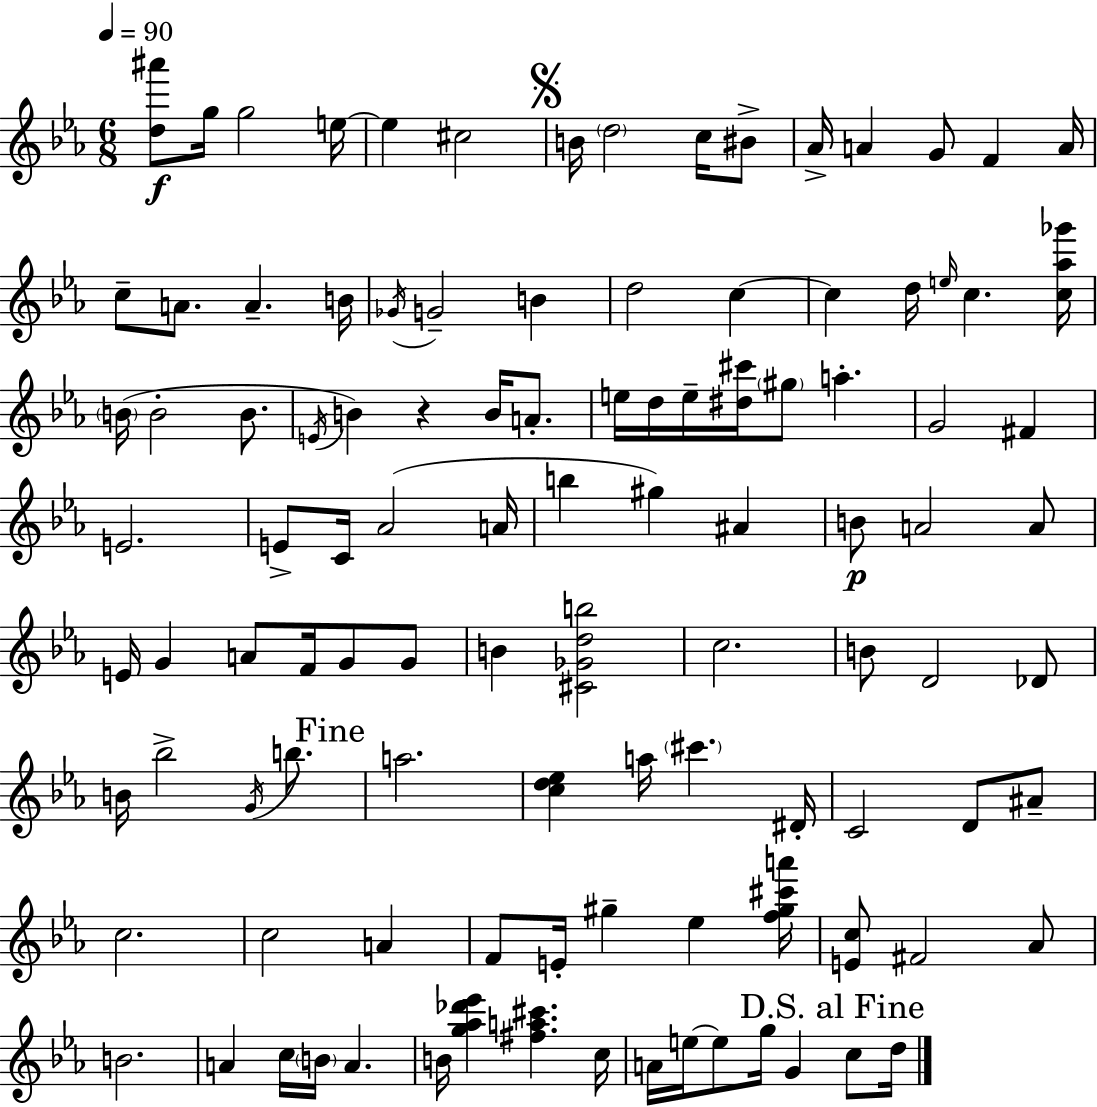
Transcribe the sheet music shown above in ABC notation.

X:1
T:
M:6/8
L:1/8
Q:1/4=90
K:Eb
!f![d^a'] g/2 g4 =e/2- | =e2 ^c4 !segno!| =B/2 d4 c/2 !accent!^B | !accent!A/2 =A2 G F2 =A/2 |
!tenuto!c =A3/2 !tenuto!=A3 =B/2 | {/_G/2} !tenuto!=G4 =B2 | d4 c2- | c2 d/2 {=e/2} c3 [ca_g']/2 |
(=B/2 .=B4 =B3/2 | {/=E/2} =B2) z2 =B/2 .=A3/2 | =e/2 d/2 !tenuto!=e/2 [^d^c']/2 ^g .=a3 | G4 ^F2 |
=E6 | !accent!=E C/2 (A4 =A/2 | =b2 ^g2) ^A2 | !p!=B =A4 =A |
=E/2 G2 =A F/2 G G | =B2 [^C_Gd=b]4 | c6 | =B D4 _D |
=B/2 !accent!_b4 {/G/2} =b3/2 "^Fine"| =a6 | [cde]2 =a/2 ^c'3 .^D/2 | C4 D !tenuto!^A |
c6 | c4 =A2 | F .=E/2 !tenuto!^g2 _e2 [f^g^c'=a']/2 | [=Ec] ^F4 A |
=B6 | =A2 c/2 =B/2 =A3 | =B/2 [ga_d'e']2 [^f=a^c']3 =c/2 | =A/2 =e/2- =e g/2 G2 c d/2 "^D.S. al Fine"|]